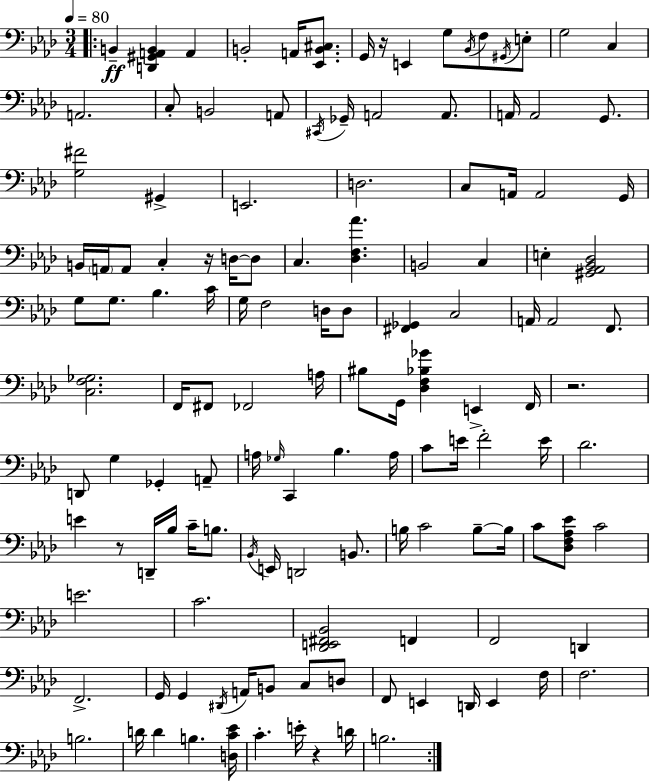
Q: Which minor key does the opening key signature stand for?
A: F minor